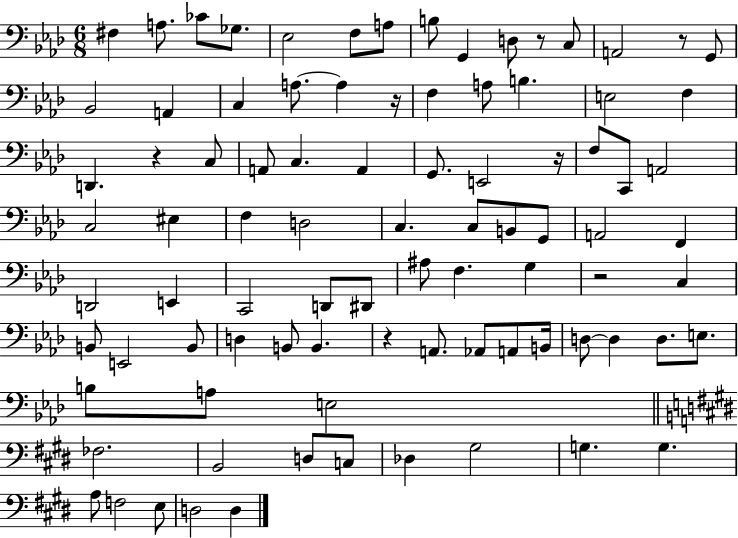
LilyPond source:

{
  \clef bass
  \numericTimeSignature
  \time 6/8
  \key aes \major
  fis4 a8. ces'8 ges8. | ees2 f8 a8 | b8 g,4 d8 r8 c8 | a,2 r8 g,8 | \break bes,2 a,4 | c4 a8.~ a4 r16 | f4 a8 b4. | e2 f4 | \break d,4. r4 c8 | a,8 c4. a,4 | g,8. e,2 r16 | f8 c,8 a,2 | \break c2 eis4 | f4 d2 | c4. c8 b,8 g,8 | a,2 f,4 | \break d,2 e,4 | c,2 d,8 dis,8 | ais8 f4. g4 | r2 c4 | \break b,8 e,2 b,8 | d4 b,8 b,4. | r4 a,8. aes,8 a,8 b,16 | d8~ d4 d8. e8. | \break b8 a8 e2 | \bar "||" \break \key e \major fes2. | b,2 d8 c8 | des4 gis2 | g4. g4. | \break a8 f2 e8 | d2 d4 | \bar "|."
}